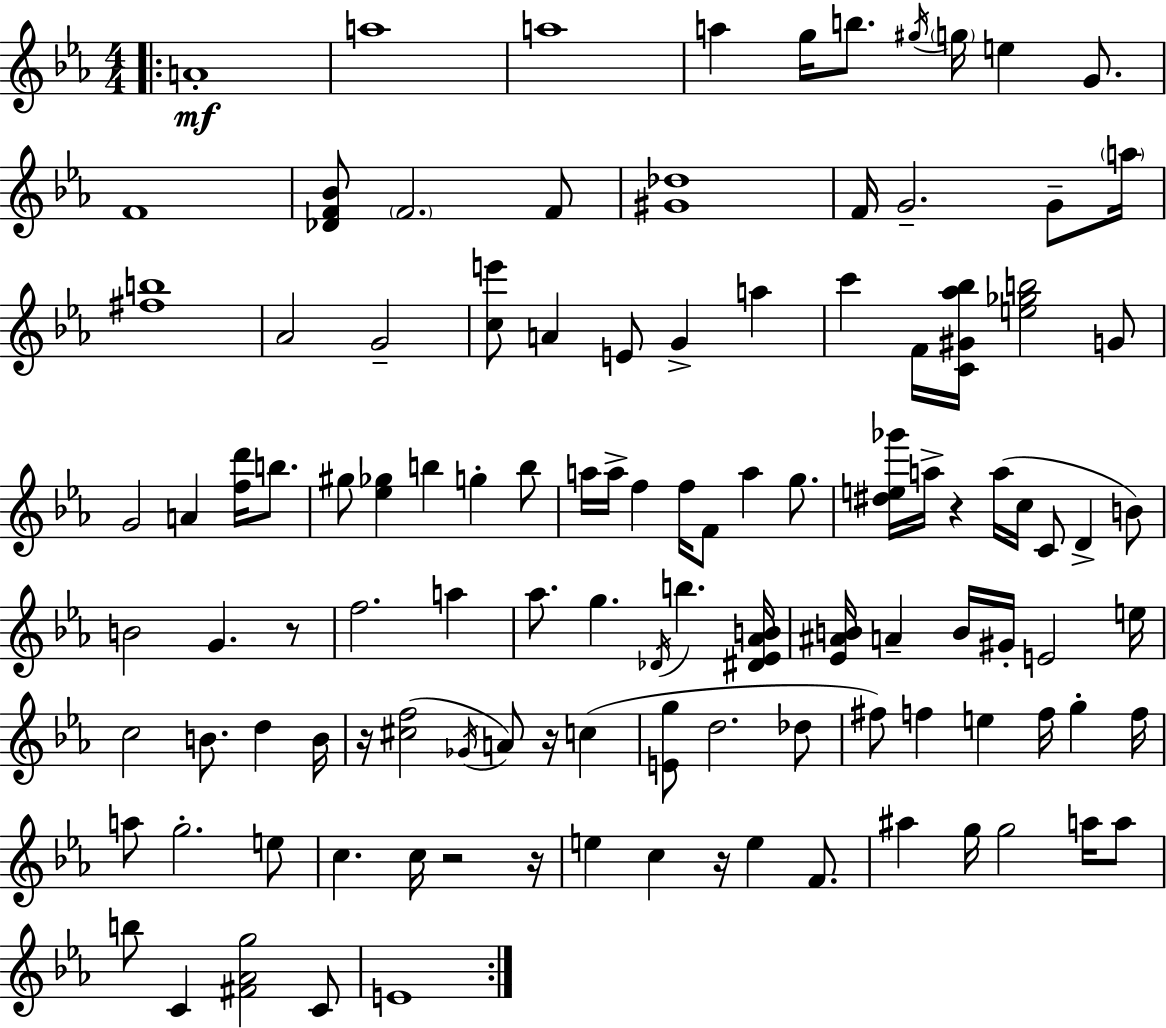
{
  \clef treble
  \numericTimeSignature
  \time 4/4
  \key ees \major
  \repeat volta 2 { \bar ".|:" a'1-.\mf | a''1 | a''1 | a''4 g''16 b''8. \acciaccatura { gis''16 } \parenthesize g''16 e''4 g'8. | \break f'1 | <des' f' bes'>8 \parenthesize f'2. f'8 | <gis' des''>1 | f'16 g'2.-- g'8-- \parenthesize a''16 | \break <fis'' b''>1 | aes'2 g'2-- | <c'' e'''>8 a'4 e'8 g'4-> a''4 | c'''4 f'16 <c' gis' aes'' bes''>16 <e'' ges'' b''>2 g'8 | \break g'2 a'4 <f'' d'''>16 b''8. | gis''8 <ees'' ges''>4 b''4 g''4-. b''8 | a''16 a''16-> f''4 f''16 f'8 a''4 g''8. | <dis'' e'' ges'''>16 a''16-> r4 a''16( c''16 c'8 d'4-> b'8) | \break b'2 g'4. r8 | f''2. a''4 | aes''8. g''4. \acciaccatura { des'16 } b''4. <dis' ees' aes' b'>16 | <ees' ais' b'>16 a'4-- b'16 gis'16-. e'2 e''16 | \break c''2 b'8. d''4 b'16 | r16 <cis'' f''>2( \acciaccatura { ges'16 } a'8) r16 c''4( | <e' g''>8 d''2. des''8 | fis''8) f''4 e''4 f''16 g''4-. f''16 | \break a''8 g''2.-. e''8 | c''4. c''16 r2 r16 | e''4 c''4 r16 e''4 f'8. | ais''4 g''16 g''2 a''16 a''8 | \break b''8 c'4 <fis' aes' g''>2 c'8 | e'1 | }
}